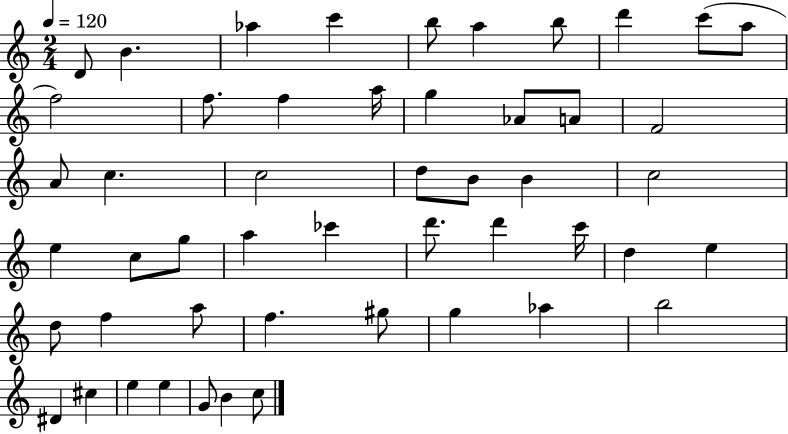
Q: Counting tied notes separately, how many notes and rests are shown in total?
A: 50